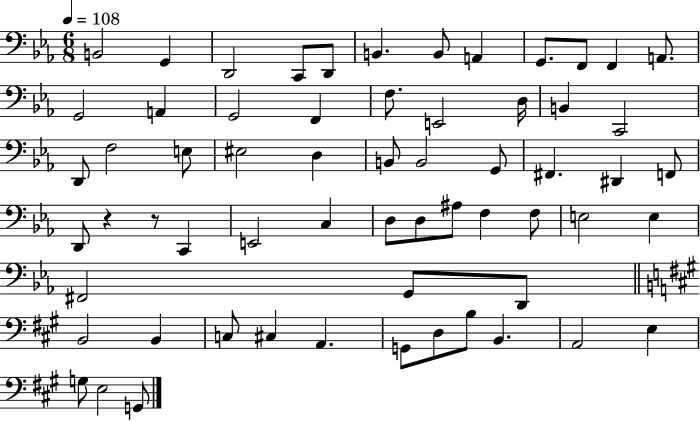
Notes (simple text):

B2/h G2/q D2/h C2/e D2/e B2/q. B2/e A2/q G2/e. F2/e F2/q A2/e. G2/h A2/q G2/h F2/q F3/e. E2/h D3/s B2/q C2/h D2/e F3/h E3/e E#3/h D3/q B2/e B2/h G2/e F#2/q. D#2/q F2/e D2/e R/q R/e C2/q E2/h C3/q D3/e D3/e A#3/e F3/q F3/e E3/h E3/q F#2/h G2/e D2/e B2/h B2/q C3/e C#3/q A2/q. G2/e D3/e B3/e B2/q. A2/h E3/q G3/e E3/h G2/e